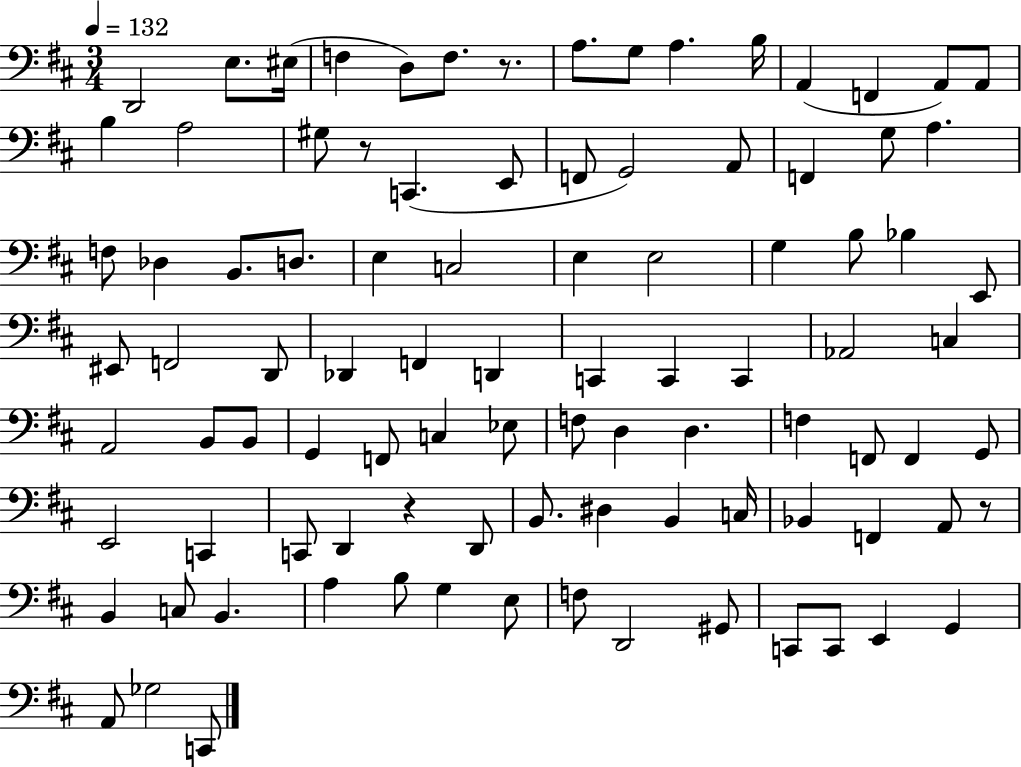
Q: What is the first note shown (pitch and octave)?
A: D2